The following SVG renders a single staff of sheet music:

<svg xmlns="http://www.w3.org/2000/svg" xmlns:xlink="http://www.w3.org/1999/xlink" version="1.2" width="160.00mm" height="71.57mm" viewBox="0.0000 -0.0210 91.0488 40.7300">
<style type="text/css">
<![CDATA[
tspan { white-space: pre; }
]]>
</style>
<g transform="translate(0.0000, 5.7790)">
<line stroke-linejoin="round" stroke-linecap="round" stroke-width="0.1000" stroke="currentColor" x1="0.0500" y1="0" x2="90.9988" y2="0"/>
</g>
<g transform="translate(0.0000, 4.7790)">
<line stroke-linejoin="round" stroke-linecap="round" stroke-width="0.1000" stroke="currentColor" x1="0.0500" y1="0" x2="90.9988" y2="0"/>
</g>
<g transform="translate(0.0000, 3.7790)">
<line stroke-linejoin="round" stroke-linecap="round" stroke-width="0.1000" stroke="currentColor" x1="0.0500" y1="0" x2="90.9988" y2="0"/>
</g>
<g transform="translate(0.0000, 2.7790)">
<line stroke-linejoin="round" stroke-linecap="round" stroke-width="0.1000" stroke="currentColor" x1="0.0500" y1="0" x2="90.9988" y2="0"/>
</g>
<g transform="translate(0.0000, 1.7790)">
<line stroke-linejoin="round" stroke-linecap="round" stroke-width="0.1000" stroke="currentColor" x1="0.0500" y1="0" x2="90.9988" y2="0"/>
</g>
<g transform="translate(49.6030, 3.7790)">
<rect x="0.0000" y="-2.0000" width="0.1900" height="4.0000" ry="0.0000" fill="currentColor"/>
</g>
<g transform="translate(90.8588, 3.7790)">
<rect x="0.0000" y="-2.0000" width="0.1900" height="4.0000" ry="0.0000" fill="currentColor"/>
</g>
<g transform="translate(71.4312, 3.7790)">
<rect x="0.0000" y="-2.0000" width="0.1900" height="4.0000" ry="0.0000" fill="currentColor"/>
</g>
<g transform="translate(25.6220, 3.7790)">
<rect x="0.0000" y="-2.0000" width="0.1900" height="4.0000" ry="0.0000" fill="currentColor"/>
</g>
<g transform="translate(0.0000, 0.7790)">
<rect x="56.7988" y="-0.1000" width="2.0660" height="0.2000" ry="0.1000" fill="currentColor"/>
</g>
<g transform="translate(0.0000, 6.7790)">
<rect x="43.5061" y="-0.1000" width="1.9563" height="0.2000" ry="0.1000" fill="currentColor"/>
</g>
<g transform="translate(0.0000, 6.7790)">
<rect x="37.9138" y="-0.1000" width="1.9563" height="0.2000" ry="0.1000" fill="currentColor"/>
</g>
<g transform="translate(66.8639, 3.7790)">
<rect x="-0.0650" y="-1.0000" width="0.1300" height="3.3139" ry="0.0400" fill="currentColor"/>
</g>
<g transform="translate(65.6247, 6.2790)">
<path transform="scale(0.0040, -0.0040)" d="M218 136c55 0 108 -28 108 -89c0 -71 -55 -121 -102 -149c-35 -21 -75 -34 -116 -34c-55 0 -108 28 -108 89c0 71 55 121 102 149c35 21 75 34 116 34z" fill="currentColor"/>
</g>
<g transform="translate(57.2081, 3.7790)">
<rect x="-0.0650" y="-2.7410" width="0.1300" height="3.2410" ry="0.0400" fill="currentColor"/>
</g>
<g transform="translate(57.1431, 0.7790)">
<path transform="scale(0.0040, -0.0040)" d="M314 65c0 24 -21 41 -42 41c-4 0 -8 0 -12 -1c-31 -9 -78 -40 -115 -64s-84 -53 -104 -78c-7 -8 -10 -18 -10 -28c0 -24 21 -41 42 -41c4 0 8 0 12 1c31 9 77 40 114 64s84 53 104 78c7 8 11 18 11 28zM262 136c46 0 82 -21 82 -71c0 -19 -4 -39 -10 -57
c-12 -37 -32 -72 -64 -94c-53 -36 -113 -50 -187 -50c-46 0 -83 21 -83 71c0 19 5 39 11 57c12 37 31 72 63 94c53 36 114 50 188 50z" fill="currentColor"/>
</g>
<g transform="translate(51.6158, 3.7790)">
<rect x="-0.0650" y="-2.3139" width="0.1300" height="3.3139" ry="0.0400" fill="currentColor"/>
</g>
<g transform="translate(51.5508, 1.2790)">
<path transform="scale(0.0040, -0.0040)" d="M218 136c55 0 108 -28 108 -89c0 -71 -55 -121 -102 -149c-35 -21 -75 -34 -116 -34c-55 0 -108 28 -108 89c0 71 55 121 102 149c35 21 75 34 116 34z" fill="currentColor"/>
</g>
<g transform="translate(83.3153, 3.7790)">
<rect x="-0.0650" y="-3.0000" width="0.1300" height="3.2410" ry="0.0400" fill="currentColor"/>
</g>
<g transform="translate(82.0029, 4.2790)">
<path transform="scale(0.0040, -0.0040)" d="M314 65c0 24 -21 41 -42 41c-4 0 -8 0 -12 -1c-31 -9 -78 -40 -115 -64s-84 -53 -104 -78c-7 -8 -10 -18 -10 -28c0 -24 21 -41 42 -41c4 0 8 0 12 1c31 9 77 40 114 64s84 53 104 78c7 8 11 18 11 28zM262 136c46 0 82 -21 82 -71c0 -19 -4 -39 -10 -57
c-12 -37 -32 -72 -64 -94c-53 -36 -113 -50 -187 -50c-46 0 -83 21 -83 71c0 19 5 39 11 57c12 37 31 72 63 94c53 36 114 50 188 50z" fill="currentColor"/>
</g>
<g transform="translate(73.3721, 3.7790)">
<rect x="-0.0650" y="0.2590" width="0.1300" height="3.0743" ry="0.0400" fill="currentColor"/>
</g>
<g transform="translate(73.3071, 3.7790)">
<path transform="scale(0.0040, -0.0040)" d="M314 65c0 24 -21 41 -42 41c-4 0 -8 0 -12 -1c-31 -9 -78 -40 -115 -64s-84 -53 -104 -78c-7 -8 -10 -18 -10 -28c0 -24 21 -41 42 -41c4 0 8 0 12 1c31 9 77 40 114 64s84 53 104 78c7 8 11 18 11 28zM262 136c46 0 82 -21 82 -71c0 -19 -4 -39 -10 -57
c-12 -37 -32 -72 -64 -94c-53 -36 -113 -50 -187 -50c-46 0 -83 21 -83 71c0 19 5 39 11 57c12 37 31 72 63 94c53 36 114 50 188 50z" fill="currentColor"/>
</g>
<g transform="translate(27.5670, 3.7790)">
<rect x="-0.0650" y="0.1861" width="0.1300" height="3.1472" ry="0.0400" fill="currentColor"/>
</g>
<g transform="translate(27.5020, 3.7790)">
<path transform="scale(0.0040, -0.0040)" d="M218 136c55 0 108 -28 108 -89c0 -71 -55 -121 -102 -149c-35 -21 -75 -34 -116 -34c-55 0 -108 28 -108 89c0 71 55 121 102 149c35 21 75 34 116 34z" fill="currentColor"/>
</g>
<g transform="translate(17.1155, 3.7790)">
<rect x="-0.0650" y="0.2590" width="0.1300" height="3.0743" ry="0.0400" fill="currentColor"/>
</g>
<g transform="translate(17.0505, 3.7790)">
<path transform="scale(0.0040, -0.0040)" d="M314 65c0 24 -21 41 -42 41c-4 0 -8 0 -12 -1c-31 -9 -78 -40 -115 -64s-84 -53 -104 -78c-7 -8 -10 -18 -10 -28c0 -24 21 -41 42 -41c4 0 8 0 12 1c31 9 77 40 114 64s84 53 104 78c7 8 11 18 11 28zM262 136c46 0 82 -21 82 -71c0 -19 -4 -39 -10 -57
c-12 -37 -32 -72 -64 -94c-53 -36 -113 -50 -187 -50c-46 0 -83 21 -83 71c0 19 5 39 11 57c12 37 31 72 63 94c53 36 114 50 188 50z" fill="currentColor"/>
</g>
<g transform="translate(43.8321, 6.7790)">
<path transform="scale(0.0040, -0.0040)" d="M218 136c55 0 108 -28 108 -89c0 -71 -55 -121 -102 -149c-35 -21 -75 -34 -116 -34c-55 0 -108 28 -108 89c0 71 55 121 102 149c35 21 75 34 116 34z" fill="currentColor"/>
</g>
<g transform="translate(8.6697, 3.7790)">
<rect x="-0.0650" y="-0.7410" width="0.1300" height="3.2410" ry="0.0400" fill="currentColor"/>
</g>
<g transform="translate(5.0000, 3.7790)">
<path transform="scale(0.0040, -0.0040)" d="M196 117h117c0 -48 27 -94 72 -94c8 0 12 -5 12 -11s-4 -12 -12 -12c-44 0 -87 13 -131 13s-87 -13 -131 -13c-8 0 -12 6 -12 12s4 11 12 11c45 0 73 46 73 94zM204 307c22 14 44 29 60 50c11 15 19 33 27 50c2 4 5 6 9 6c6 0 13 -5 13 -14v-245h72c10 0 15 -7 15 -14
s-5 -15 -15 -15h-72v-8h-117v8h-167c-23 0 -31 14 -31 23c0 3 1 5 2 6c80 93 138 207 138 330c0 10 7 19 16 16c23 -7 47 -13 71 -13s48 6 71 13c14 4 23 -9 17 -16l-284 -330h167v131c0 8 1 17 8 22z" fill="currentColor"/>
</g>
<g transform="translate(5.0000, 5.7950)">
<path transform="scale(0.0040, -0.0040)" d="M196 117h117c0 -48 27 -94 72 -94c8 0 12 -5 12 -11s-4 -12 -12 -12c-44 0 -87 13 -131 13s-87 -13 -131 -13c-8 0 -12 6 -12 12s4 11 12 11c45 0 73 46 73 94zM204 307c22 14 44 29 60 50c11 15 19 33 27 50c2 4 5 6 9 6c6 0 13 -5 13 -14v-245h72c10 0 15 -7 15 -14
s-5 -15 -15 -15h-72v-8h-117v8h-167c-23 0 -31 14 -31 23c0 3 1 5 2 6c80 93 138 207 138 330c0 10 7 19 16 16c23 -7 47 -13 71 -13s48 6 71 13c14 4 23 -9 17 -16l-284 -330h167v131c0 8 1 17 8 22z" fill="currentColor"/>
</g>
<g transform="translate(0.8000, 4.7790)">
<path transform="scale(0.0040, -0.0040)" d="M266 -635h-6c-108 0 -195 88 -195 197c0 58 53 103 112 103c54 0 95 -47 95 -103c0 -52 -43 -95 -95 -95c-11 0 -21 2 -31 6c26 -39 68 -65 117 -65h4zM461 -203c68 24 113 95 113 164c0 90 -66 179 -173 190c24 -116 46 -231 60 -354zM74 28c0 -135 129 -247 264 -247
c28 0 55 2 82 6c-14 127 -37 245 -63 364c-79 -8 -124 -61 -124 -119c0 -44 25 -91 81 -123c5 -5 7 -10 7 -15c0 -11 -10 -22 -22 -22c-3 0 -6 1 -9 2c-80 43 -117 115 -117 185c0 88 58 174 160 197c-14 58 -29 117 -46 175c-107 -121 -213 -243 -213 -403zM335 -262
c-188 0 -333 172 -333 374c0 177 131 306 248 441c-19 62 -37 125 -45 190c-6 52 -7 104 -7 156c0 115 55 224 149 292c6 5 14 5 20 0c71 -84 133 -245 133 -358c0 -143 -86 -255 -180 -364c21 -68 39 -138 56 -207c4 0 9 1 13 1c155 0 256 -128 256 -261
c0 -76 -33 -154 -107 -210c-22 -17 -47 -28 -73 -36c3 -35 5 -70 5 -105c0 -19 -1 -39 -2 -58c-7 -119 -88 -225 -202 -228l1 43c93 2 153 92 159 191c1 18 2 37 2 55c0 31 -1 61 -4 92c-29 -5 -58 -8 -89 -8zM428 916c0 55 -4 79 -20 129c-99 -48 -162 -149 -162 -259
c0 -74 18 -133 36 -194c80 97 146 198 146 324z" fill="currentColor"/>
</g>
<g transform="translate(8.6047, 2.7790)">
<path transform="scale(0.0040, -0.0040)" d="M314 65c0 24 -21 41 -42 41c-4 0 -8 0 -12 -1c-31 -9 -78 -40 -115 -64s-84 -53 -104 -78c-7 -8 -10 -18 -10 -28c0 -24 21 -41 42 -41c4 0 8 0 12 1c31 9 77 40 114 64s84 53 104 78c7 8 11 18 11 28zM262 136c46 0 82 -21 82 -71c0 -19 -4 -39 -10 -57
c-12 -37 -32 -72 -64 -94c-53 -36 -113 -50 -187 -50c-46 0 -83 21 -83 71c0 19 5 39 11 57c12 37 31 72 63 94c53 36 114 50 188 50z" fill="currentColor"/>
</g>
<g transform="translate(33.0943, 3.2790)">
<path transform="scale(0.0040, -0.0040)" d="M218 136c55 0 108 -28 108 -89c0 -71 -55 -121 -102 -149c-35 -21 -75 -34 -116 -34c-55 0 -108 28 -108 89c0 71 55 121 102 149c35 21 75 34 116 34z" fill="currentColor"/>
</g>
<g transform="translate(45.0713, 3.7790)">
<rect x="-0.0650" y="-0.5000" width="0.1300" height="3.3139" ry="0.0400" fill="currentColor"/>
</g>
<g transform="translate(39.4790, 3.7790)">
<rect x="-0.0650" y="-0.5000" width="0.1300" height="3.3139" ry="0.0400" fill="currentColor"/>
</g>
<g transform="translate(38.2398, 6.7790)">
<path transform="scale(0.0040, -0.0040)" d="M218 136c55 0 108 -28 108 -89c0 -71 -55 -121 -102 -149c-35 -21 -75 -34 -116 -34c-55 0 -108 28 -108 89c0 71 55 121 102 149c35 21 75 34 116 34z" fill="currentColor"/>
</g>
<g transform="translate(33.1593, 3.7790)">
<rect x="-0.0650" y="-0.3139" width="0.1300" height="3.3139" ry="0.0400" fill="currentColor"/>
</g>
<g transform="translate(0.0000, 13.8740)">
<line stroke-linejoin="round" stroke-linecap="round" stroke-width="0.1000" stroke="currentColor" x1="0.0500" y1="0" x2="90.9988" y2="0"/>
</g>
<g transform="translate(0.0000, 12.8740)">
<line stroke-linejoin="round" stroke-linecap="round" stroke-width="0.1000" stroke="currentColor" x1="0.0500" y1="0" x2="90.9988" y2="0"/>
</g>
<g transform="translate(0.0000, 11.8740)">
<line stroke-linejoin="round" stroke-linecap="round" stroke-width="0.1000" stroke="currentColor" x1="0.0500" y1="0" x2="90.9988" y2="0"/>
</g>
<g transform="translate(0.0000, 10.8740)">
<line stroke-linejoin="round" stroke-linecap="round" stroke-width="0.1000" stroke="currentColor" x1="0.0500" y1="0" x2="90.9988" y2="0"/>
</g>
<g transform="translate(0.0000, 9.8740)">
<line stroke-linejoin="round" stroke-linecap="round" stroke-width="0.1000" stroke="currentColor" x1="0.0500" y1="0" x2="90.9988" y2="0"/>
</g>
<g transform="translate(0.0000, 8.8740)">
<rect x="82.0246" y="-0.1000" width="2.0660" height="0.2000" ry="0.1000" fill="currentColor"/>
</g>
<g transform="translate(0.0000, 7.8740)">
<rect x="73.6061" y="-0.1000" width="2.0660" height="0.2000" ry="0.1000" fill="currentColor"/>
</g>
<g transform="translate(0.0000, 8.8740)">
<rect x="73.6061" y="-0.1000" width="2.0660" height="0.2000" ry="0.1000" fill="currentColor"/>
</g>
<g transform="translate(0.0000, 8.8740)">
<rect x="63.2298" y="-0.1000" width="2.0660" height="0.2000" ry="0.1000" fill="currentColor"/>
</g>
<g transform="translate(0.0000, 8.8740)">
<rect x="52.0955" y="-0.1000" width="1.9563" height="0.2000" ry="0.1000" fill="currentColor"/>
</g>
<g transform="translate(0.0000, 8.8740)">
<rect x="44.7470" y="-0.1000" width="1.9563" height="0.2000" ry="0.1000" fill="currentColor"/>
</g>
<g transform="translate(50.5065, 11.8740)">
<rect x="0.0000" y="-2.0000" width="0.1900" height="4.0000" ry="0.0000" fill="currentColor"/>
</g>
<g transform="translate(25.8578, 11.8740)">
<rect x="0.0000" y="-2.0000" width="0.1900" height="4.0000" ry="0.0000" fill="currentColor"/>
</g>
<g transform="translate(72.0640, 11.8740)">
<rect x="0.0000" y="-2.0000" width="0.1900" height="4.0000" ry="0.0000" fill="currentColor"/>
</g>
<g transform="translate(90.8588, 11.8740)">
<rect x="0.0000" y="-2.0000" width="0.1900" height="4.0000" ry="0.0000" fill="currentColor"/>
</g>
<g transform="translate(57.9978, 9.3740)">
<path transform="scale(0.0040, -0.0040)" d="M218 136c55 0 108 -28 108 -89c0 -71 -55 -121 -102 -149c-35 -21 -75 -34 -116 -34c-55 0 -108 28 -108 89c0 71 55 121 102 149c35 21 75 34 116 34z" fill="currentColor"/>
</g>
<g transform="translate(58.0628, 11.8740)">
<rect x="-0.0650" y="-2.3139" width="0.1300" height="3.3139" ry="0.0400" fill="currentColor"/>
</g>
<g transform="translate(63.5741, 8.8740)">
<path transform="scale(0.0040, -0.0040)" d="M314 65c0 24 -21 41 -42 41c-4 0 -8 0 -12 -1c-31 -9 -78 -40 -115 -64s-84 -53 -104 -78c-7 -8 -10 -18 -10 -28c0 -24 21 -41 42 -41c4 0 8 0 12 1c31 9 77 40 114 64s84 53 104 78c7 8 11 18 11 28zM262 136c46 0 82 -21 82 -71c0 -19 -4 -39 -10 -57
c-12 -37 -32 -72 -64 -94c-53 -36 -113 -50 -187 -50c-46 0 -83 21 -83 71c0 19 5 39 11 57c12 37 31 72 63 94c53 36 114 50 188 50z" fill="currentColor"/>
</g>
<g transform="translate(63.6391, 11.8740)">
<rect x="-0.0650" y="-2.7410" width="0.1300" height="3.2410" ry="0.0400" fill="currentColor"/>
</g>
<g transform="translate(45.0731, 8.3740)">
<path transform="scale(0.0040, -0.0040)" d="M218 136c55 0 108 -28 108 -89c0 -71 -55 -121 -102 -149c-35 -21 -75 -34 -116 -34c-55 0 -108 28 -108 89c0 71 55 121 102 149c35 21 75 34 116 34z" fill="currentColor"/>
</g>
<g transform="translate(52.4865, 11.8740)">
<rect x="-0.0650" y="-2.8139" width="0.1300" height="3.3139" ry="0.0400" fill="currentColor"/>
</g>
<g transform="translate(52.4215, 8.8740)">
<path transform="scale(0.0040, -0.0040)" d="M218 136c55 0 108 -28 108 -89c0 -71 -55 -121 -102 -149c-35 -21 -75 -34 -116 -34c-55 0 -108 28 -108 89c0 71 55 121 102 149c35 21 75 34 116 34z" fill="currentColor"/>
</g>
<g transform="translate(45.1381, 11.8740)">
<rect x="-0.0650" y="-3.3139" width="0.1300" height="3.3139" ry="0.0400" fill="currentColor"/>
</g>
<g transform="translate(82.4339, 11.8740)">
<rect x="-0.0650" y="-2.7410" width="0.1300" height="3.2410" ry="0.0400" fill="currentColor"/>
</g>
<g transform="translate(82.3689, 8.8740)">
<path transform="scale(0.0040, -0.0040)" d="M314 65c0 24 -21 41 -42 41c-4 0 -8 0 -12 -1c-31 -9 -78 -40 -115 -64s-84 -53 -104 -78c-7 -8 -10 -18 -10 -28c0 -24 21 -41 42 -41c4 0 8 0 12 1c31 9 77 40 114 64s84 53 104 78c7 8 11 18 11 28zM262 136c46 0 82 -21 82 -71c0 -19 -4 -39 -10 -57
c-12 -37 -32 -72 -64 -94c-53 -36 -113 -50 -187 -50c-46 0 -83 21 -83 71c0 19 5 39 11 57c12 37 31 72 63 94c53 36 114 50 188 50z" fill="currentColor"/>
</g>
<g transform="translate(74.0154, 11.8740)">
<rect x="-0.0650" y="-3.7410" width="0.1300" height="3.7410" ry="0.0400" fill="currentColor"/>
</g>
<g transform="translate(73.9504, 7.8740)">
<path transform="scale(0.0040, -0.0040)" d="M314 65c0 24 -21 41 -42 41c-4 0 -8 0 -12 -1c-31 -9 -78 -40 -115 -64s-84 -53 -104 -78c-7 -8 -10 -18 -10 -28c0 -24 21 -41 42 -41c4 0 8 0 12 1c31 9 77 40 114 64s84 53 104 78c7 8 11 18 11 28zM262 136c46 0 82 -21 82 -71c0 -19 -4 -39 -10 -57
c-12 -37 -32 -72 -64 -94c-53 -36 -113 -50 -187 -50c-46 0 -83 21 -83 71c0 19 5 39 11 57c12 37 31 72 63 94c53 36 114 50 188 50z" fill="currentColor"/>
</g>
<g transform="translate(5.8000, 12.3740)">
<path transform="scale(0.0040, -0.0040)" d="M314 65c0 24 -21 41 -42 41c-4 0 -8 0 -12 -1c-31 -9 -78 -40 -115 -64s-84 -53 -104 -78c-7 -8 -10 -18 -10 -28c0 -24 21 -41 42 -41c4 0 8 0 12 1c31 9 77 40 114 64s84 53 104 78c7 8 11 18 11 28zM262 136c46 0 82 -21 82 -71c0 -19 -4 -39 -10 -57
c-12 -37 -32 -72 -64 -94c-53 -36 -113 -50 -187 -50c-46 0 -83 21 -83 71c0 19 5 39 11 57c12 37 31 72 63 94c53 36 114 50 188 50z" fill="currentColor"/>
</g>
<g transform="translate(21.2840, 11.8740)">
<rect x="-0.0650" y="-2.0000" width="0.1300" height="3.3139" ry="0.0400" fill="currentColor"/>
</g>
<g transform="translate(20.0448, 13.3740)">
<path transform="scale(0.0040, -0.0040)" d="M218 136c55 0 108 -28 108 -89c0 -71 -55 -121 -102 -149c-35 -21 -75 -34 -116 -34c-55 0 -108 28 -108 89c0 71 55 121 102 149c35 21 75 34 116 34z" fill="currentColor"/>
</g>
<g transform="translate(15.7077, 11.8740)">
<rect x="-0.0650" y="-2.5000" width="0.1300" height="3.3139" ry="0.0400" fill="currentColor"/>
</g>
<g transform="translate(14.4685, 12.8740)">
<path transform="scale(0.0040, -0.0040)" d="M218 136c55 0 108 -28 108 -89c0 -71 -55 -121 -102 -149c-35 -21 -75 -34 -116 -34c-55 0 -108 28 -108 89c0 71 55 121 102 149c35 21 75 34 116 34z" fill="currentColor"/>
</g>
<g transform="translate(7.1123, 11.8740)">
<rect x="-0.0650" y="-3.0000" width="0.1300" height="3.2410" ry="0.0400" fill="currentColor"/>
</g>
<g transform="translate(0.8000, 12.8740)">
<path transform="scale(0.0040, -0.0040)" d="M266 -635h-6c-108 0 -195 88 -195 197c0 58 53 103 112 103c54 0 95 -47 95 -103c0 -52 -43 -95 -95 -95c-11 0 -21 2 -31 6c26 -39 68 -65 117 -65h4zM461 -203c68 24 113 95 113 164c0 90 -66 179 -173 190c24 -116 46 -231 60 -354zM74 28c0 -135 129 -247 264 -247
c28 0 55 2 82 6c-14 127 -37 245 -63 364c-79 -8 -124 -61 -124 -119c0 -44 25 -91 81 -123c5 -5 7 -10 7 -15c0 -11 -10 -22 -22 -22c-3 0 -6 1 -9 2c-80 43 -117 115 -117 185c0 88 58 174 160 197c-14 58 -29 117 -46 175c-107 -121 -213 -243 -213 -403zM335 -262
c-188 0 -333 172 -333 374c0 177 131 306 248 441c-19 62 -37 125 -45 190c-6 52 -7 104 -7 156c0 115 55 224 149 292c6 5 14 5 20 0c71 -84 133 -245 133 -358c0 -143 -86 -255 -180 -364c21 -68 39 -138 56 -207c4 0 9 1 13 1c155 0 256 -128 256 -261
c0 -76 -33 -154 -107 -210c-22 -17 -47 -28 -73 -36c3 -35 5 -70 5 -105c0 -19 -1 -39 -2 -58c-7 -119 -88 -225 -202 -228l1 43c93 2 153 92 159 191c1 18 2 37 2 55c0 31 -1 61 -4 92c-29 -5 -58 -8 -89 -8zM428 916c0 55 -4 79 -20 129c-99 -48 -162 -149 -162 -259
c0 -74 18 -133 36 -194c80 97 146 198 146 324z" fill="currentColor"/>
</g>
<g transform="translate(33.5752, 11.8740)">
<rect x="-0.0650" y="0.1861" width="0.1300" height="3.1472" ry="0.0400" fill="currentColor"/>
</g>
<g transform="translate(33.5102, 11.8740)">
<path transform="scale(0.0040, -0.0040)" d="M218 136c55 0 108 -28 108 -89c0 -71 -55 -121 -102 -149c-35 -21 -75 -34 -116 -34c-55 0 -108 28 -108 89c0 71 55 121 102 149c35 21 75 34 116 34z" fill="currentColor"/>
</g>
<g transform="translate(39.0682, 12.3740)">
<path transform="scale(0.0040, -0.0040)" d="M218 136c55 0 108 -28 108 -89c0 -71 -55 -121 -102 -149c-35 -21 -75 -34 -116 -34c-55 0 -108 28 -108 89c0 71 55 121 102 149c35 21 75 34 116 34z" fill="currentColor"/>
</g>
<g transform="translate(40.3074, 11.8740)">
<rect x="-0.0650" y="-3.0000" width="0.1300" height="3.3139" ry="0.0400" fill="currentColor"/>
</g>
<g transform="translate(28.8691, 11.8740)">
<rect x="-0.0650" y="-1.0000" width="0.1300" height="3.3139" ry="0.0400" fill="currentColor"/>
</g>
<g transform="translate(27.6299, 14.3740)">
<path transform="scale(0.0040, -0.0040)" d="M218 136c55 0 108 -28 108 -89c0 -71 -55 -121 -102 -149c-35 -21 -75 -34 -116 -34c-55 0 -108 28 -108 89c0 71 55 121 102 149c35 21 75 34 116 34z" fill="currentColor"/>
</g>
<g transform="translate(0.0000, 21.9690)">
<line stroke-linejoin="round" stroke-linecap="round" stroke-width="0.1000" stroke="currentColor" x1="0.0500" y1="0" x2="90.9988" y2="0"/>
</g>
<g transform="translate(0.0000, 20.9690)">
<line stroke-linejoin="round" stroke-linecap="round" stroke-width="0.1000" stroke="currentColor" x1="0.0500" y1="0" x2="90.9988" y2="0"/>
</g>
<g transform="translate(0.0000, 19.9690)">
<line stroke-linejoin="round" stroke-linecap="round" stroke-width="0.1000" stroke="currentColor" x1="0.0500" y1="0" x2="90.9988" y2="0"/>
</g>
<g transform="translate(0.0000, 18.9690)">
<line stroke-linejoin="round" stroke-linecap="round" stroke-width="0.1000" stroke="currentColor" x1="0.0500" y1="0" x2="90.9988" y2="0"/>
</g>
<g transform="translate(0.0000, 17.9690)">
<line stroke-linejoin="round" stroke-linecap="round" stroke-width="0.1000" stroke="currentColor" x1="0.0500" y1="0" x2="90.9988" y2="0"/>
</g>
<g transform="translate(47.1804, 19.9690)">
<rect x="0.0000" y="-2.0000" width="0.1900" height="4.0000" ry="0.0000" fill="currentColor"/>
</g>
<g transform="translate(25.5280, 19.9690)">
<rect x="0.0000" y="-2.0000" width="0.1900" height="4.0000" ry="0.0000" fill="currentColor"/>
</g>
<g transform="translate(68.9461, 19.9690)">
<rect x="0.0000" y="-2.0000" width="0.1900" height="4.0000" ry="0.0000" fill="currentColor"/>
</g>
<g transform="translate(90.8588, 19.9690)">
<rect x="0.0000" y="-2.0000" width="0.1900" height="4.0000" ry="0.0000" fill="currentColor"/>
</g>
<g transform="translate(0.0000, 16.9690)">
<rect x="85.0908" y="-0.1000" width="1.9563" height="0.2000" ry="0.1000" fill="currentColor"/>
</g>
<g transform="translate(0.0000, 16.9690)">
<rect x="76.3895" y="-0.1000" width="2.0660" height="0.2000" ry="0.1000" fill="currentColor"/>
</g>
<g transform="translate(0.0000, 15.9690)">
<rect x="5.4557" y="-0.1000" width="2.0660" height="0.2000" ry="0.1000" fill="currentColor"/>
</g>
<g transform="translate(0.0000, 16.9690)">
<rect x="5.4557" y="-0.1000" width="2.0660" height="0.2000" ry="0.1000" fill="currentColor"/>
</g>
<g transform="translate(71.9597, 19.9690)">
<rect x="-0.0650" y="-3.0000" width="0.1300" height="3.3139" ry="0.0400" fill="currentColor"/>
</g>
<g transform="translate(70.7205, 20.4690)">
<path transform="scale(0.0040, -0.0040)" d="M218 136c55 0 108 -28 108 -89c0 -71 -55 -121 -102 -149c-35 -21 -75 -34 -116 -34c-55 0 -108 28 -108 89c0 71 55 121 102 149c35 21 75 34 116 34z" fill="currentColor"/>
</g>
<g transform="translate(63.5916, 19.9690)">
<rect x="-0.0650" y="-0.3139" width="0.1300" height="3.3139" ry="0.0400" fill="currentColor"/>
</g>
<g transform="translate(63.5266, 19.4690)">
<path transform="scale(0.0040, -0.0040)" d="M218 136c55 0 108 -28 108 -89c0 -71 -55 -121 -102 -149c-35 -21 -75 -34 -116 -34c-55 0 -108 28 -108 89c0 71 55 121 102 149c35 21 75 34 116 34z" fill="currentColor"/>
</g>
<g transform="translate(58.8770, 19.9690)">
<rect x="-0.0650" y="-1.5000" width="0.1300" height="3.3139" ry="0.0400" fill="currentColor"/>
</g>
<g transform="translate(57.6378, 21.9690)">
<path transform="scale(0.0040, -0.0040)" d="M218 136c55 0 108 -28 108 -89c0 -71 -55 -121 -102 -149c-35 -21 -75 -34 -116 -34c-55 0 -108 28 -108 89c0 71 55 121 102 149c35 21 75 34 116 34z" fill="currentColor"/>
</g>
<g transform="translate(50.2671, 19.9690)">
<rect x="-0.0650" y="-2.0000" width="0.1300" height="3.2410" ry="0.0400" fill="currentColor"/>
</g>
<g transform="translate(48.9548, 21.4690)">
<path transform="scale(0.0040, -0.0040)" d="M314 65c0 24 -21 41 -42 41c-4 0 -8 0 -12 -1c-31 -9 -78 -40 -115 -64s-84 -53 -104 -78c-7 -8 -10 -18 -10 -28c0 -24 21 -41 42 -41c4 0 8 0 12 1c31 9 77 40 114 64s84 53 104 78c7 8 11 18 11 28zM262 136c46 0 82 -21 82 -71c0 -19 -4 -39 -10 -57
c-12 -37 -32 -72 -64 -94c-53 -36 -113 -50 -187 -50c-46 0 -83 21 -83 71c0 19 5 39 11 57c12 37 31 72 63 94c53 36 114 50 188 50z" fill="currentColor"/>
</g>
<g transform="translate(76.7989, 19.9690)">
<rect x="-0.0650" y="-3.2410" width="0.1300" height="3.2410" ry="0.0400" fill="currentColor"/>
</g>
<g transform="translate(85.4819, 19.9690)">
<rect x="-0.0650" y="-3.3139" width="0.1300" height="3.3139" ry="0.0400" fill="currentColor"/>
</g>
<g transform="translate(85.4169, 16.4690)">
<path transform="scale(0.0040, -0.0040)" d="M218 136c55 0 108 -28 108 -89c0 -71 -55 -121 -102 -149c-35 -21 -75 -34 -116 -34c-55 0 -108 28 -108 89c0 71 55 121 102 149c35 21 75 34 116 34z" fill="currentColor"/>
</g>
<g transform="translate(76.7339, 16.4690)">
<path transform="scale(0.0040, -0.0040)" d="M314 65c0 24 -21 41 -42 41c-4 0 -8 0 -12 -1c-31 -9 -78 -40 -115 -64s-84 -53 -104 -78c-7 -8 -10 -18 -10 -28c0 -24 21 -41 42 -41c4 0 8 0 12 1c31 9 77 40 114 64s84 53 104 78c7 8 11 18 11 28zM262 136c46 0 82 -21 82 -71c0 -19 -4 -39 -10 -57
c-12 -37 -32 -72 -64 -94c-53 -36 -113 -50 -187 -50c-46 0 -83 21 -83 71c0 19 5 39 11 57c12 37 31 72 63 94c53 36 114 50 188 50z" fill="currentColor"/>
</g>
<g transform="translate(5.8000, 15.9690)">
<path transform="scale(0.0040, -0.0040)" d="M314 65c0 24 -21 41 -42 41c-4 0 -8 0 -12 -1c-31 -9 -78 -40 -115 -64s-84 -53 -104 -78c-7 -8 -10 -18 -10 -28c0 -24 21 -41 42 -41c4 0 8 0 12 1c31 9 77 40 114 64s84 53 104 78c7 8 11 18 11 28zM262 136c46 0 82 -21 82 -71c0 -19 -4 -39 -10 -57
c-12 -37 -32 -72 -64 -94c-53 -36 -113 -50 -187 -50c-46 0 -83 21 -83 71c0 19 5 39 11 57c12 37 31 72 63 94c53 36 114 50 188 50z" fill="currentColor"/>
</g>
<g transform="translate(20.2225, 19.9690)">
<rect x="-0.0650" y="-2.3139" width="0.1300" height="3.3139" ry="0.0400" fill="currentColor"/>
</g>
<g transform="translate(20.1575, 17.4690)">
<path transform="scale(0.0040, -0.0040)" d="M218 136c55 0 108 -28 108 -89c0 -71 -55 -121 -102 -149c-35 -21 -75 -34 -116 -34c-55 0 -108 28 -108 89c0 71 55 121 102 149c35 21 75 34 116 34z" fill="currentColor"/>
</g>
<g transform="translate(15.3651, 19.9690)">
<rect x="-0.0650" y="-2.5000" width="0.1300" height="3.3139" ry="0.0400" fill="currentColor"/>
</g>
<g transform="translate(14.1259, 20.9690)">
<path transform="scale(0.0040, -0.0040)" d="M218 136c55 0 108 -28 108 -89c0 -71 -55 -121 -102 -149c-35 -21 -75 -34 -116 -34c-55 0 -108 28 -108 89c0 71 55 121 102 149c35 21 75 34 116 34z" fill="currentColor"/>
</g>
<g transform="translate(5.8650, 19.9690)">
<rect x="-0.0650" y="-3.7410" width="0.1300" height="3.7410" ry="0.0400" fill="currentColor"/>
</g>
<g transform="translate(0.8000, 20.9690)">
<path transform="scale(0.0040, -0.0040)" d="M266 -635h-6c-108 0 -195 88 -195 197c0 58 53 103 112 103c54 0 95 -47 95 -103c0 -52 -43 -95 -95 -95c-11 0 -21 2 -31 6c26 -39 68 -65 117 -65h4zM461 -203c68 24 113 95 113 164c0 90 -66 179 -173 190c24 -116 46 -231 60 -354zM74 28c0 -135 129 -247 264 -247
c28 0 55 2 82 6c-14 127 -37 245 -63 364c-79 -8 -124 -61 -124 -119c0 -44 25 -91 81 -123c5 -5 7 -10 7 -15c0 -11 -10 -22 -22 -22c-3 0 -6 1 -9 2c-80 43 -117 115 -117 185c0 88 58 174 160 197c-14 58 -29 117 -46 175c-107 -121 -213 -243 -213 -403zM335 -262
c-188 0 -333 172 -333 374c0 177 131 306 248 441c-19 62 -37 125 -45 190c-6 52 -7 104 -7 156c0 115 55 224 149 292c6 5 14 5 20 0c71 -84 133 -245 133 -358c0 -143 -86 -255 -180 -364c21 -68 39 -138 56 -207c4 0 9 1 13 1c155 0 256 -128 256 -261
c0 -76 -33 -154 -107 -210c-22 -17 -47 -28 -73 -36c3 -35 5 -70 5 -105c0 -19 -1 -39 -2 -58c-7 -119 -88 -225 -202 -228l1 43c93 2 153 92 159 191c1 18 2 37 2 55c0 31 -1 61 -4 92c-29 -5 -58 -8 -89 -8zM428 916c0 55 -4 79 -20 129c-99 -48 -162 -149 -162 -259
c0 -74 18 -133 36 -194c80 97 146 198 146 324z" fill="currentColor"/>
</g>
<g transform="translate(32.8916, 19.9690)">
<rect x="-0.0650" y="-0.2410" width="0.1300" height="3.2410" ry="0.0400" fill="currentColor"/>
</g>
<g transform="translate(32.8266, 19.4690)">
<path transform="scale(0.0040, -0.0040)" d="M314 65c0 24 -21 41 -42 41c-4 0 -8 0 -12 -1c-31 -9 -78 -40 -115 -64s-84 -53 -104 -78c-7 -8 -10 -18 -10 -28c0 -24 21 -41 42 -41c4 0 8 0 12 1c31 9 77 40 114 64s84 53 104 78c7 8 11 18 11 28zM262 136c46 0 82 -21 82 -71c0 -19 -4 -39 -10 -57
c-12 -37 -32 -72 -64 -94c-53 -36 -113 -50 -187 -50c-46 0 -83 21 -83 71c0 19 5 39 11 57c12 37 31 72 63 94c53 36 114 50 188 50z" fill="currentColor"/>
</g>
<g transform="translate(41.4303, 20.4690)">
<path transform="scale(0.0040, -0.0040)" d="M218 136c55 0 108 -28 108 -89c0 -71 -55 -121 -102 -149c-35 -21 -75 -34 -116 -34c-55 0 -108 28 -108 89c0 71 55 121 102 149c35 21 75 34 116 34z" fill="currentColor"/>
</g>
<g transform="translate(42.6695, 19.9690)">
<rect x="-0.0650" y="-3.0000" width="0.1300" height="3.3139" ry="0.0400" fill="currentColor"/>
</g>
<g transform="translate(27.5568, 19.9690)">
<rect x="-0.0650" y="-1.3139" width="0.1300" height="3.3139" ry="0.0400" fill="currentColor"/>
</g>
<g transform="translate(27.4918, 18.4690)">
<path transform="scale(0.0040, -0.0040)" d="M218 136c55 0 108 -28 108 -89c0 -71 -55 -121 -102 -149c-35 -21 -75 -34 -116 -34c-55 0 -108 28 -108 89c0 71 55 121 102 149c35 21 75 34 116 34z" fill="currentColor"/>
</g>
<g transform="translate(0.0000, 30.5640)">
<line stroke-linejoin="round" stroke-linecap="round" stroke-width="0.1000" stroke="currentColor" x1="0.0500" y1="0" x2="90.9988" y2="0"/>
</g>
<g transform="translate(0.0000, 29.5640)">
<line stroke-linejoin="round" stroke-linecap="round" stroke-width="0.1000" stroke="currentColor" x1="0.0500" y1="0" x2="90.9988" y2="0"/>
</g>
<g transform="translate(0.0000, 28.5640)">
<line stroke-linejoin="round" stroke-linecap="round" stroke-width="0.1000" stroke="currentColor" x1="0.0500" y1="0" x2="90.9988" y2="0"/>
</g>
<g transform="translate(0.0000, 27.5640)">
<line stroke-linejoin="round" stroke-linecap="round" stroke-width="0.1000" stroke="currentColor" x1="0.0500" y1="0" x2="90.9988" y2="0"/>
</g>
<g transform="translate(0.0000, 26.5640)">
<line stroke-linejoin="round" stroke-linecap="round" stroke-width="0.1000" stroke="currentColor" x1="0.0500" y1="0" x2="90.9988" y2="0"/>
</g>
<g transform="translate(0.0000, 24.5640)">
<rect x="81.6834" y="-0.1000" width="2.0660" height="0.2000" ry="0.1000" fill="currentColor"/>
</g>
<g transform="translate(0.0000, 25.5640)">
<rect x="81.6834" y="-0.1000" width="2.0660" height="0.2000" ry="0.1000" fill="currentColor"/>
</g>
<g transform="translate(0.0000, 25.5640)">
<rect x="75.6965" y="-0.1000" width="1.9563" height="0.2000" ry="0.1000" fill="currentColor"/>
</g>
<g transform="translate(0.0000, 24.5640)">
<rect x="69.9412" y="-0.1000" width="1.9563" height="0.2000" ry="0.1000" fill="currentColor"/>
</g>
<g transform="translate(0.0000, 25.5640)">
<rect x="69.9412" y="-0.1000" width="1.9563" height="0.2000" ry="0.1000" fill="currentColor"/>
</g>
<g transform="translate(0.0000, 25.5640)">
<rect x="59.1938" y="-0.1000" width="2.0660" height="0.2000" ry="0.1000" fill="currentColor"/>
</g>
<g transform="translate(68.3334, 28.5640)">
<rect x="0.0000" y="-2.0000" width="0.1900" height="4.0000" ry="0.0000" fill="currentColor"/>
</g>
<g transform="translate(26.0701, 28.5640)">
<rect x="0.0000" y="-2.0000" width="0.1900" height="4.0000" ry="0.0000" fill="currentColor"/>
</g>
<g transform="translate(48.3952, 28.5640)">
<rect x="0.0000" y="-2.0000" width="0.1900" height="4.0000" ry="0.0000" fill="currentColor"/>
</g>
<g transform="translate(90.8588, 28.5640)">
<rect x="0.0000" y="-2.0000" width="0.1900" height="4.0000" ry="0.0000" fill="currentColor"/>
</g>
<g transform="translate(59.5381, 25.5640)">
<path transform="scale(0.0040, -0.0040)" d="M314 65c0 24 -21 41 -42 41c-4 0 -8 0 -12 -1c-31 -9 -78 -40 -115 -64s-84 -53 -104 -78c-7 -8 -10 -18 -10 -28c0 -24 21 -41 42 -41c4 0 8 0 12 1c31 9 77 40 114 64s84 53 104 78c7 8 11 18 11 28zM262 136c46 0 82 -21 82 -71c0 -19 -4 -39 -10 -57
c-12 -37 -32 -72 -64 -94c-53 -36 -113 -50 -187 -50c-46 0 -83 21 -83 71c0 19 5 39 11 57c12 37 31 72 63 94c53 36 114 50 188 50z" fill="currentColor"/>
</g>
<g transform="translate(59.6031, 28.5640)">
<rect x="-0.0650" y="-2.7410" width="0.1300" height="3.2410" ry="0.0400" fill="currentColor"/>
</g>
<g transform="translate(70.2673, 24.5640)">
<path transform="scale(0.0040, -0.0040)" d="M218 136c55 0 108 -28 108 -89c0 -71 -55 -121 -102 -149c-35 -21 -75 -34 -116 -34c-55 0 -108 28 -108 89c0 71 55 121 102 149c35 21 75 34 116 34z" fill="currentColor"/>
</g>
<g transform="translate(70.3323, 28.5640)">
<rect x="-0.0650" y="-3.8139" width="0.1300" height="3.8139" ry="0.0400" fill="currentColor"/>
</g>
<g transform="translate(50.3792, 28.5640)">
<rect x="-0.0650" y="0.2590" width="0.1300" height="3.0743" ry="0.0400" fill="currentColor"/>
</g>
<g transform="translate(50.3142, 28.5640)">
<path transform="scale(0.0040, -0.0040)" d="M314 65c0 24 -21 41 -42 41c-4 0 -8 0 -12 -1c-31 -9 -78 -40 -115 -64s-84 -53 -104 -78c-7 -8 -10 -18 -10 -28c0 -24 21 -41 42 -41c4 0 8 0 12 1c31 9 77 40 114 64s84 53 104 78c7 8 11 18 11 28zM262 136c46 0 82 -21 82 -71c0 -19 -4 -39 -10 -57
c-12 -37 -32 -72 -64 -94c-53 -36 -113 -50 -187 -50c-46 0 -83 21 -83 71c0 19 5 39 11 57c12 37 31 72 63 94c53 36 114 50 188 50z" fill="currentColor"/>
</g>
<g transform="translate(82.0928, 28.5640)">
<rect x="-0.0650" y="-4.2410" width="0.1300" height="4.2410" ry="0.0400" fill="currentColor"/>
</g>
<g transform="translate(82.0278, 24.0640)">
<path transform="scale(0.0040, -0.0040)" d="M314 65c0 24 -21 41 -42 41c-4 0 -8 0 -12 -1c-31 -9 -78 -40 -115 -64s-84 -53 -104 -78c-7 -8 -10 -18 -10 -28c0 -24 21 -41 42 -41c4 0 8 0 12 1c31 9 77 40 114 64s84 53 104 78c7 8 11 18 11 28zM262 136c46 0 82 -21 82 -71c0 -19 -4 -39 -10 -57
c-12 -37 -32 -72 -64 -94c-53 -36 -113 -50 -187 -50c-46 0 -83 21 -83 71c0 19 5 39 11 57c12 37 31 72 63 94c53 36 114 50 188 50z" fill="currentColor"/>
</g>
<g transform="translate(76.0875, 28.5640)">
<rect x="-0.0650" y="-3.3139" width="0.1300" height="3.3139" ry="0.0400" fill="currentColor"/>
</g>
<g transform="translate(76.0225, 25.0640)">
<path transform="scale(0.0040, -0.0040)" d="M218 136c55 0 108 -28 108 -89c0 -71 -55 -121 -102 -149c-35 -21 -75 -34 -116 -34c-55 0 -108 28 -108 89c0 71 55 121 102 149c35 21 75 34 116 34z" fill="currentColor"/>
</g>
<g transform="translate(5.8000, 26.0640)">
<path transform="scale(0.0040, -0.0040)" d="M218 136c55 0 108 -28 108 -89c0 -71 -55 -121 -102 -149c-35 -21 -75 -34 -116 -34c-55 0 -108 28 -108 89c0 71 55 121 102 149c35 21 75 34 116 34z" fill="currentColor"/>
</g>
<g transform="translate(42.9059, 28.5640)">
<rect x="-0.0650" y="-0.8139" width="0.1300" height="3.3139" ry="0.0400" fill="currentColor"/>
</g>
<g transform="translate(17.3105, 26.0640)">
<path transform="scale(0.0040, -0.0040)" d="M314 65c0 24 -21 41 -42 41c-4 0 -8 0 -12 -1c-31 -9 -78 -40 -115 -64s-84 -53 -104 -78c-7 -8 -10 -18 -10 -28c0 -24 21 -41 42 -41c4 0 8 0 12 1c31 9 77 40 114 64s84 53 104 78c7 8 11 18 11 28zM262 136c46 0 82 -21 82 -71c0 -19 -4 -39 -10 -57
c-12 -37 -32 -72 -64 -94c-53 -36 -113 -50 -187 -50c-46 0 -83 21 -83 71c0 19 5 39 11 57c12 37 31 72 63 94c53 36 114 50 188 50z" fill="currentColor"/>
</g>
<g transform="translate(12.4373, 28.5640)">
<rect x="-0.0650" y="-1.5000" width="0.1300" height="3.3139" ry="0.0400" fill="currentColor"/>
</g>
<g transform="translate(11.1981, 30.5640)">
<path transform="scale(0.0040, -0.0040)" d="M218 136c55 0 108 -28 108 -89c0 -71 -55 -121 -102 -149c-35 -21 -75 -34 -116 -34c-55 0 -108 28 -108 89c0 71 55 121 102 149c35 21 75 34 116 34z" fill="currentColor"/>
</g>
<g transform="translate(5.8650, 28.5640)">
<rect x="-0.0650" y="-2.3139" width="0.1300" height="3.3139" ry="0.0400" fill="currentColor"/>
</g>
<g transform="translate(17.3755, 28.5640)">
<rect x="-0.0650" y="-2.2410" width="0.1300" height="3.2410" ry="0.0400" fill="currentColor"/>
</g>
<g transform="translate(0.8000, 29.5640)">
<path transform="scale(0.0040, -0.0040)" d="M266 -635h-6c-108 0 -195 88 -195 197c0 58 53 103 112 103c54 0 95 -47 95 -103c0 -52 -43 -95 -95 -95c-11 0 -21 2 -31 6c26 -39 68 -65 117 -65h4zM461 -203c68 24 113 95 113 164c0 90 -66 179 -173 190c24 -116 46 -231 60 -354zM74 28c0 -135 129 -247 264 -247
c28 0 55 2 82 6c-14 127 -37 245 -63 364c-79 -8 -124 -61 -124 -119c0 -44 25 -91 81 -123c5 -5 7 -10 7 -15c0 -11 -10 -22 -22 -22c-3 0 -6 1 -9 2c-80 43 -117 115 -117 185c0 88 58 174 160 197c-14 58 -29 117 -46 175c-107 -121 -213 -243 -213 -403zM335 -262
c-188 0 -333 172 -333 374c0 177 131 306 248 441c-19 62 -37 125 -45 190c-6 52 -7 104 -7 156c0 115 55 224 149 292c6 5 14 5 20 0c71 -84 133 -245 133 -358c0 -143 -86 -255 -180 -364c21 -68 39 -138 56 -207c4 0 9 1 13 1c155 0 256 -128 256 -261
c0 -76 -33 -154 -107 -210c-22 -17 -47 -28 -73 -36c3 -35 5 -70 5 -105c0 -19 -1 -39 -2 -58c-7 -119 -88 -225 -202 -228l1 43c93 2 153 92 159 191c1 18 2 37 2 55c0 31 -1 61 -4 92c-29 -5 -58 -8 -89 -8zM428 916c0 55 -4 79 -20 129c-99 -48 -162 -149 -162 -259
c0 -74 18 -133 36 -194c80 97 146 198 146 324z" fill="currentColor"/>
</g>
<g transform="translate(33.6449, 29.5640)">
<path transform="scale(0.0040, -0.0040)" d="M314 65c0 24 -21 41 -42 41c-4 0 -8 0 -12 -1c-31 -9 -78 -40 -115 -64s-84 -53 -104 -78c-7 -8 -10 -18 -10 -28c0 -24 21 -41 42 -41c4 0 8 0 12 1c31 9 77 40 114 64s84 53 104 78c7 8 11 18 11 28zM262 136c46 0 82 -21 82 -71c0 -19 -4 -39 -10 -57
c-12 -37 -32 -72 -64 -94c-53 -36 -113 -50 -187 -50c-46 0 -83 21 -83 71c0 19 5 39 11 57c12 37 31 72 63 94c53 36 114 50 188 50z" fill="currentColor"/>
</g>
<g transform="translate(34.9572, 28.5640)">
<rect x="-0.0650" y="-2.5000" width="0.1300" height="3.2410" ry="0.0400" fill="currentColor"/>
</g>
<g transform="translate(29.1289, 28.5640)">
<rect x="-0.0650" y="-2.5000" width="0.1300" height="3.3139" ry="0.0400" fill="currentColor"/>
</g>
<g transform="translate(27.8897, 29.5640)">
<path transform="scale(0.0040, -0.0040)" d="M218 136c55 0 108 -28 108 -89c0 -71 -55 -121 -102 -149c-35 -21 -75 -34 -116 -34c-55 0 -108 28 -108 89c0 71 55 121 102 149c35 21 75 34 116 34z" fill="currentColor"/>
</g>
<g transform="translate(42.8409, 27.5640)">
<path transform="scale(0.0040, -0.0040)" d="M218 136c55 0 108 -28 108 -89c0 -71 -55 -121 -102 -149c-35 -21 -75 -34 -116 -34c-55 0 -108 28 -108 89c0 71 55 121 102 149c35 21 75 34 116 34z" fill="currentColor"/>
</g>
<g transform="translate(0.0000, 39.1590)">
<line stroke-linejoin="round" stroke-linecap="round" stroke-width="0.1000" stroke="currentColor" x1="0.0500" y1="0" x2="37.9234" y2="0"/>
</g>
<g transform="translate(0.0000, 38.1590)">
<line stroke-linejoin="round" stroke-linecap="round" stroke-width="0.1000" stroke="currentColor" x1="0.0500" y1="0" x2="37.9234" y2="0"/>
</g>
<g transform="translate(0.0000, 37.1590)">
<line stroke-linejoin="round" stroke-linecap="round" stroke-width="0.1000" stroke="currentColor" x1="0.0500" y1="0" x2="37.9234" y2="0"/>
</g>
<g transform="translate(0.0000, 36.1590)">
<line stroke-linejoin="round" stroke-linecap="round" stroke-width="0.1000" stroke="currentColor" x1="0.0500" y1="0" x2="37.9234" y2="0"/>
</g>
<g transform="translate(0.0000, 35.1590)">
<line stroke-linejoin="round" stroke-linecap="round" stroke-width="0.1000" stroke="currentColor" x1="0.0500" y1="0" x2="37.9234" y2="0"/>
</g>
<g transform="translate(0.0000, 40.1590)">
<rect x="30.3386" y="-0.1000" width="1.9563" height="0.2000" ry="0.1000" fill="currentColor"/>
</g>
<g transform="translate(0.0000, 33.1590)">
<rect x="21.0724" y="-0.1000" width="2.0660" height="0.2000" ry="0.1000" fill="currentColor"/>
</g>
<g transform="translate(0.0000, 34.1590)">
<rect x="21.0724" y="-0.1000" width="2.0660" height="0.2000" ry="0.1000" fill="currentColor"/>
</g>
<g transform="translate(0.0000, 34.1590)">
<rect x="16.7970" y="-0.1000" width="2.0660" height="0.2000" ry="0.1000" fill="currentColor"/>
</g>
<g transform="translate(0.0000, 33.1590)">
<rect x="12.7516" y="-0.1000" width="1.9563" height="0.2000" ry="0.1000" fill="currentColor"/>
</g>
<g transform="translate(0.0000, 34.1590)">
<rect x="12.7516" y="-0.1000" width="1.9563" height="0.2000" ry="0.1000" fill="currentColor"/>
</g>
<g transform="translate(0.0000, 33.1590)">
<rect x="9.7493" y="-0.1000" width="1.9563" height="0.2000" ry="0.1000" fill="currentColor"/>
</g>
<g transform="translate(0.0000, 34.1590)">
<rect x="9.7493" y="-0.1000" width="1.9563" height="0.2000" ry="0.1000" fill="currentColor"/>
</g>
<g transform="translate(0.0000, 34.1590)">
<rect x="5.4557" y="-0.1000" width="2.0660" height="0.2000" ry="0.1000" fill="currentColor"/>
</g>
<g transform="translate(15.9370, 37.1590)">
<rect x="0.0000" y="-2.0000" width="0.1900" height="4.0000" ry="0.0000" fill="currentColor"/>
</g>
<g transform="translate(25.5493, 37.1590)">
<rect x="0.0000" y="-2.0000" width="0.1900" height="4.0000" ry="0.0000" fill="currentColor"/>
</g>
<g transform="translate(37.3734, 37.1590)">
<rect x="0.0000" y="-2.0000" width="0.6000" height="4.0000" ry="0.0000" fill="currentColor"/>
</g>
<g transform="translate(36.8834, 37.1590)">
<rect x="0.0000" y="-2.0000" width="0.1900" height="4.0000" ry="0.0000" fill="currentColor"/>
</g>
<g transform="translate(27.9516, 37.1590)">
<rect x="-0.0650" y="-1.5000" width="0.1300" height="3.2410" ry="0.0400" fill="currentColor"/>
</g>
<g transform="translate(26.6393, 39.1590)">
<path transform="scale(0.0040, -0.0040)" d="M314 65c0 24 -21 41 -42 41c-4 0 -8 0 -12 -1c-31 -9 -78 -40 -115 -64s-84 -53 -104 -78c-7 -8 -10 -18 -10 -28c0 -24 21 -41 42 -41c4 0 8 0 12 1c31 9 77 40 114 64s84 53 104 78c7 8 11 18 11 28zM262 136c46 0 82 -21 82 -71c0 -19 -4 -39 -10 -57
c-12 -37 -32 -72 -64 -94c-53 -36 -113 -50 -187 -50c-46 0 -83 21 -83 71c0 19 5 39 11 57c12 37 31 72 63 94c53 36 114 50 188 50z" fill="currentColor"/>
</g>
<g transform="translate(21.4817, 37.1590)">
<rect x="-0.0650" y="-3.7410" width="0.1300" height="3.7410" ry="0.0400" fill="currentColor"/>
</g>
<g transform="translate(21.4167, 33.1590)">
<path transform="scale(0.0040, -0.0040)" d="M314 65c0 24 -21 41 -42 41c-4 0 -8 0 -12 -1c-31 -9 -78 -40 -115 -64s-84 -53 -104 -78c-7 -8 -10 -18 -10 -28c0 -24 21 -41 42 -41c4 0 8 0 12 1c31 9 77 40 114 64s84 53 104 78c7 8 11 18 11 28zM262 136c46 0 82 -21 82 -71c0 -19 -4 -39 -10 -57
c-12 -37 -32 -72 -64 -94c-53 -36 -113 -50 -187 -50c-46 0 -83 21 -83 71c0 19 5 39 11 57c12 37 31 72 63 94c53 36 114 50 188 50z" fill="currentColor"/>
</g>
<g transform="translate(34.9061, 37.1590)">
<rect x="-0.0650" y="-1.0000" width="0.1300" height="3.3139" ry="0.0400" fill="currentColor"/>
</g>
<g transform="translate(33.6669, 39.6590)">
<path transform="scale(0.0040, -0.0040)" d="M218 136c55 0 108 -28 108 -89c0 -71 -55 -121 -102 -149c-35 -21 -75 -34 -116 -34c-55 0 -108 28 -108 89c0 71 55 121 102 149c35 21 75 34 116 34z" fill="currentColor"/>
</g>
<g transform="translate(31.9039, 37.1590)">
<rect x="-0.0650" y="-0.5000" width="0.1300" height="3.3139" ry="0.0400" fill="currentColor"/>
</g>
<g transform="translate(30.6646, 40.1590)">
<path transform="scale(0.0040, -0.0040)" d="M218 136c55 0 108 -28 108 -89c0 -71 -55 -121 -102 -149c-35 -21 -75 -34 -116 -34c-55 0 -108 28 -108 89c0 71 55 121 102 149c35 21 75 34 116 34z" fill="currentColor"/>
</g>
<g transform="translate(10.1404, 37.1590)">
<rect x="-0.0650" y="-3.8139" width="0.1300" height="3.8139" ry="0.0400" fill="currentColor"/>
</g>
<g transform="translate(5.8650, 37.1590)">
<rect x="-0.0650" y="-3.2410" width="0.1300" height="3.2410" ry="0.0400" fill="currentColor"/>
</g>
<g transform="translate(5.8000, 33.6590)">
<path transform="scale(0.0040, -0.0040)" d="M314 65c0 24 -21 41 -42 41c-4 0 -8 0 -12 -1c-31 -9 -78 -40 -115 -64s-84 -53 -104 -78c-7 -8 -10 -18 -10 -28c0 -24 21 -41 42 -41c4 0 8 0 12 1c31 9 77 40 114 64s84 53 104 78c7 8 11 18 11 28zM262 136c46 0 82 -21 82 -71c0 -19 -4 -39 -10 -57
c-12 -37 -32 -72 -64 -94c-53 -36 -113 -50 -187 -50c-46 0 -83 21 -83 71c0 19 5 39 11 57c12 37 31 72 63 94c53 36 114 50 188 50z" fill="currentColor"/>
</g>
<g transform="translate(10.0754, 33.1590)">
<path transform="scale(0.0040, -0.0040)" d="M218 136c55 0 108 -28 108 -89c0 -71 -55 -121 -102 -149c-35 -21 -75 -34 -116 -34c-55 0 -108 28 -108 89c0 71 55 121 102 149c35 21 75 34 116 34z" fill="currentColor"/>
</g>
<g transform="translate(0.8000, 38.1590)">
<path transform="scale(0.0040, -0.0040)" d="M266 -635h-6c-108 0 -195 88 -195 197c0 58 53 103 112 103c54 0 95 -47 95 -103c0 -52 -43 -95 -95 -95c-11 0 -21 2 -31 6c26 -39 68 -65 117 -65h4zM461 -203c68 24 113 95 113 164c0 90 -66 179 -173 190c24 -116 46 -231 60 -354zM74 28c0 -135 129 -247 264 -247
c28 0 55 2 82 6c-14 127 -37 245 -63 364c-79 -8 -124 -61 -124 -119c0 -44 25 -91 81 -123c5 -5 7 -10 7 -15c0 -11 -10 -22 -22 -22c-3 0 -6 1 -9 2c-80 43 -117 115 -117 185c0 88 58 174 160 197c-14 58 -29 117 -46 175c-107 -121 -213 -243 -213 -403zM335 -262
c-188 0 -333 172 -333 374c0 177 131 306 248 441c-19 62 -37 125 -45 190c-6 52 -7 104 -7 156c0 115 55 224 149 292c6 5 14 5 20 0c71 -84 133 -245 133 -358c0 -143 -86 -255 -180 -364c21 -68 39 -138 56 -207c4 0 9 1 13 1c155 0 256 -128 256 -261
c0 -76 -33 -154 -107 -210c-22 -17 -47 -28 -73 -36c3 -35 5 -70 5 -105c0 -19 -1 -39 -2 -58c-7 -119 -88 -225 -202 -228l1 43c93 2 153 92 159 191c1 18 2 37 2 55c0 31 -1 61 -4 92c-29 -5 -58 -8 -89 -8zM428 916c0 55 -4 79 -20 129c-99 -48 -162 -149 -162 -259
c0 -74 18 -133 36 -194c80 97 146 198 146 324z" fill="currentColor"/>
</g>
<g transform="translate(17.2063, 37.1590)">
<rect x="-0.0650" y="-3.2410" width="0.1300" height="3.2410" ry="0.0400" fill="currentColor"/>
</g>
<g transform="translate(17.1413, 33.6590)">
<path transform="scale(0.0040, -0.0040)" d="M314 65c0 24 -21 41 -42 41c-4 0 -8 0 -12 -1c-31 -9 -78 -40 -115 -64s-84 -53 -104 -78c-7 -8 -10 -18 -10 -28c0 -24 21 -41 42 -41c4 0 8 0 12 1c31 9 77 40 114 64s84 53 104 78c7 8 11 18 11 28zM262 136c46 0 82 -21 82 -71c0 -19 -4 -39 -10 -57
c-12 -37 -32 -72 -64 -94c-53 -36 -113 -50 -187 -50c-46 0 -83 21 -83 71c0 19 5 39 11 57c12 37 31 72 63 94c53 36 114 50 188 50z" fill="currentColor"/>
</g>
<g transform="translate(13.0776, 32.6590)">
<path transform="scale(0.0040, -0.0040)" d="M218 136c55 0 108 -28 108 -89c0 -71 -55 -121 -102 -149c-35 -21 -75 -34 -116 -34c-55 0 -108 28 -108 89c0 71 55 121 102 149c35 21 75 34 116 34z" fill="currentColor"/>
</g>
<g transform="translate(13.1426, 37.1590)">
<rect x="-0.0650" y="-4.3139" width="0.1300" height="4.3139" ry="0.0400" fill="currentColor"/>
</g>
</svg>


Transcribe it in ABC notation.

X:1
T:
M:4/4
L:1/8
K:C
d4 B4 | B2 c2 C2 C2 | g2 a4 D2 | B4 A4 |
A4 G2 F2 | D2 B2 A2 b2 | a2 g2 a4 | c'4 a4 |
c'4 G2 g2 | e2 c4 A2 | F4 E2 c2 | A2 b4 b2 |
g2 E2 g4 | G2 G4 d2 | B4 a4 | c'2 b2 d'4 |
b4 c'2 d'2 | b4 c'4 | E4 C2 D2 |]